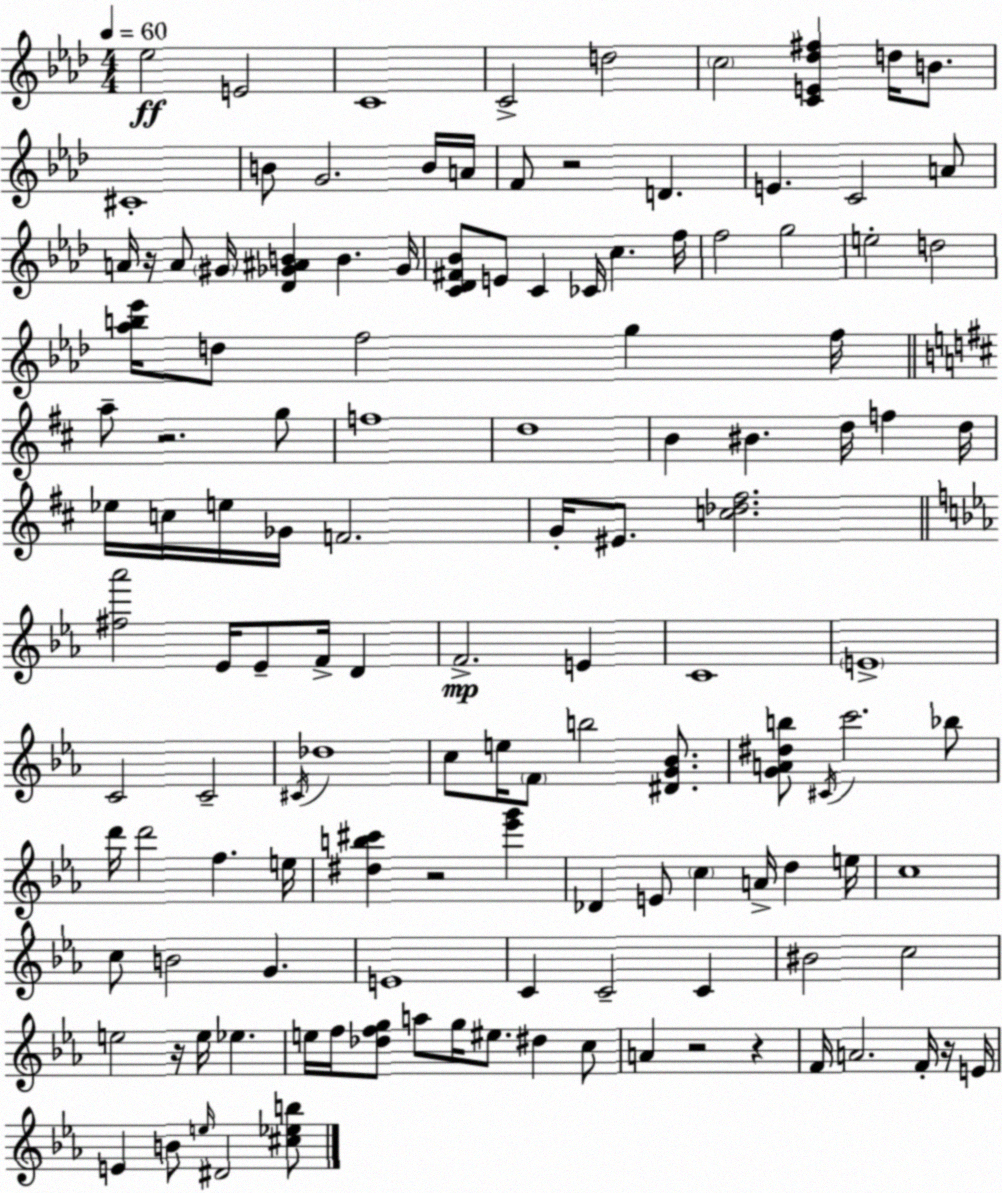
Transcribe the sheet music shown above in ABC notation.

X:1
T:
M:4/4
L:1/8
Q:1/4=60
K:Fm
!ff!e4 =E4 | C8 | !accent!C4 =d4 | c4 [C=Ed^f]2 =d/2 =B3/2 |
.^C8 | =B G6 =B/2 =A/2 | F z4 =D3 | =E3 C4 =A |
=A/2 z/2 =A ^G/2 [D_G^A=B]2 =B3 _G/2 | [CD^FB] =E C2 _C/2 =c3 =f/2 | f4 g4 | .=e4 =d4 |
[a=be']/2 =d f4 g2 f/2 ||
K:Bm
!tenuto!a z6 g | =f8 | d8 | B2 ^B3 d/2 =f2 d/2 |
_e/2 =c/2 =e/2 _G/2 =F6 | .G/2 ^E3/2 [=c_df]6 ||
K:Cm
[^fa']4 E/2 !tenuto!E !accent!=F/2 D2 | !mp!!accent!F6 =E2 | C8 | !accent!=E8 |
C4 !tenuto!C4 | {/^C/2} _d8 | c =e/2 F =b4 [^DG_B]3/2 | [G=A^d=b] {/^C/2} =c'6 _b |
d'/2 d'4 f3 =e/2 | [^d=b^c']2 z4 [e'g']2 | _D2 =E c2 !accent!=A/2 =d2 =e/2 | c8 |
c =B4 G3 | =E8 | C2 !tenuto!C4 C2 | ^B4 c4 |
=e4 z/2 =e/2 _e3 | =e/2 f/2 [_dfg] =a g/2 ^e3/2 ^d2 c | =A2 z4 z2 | F/2 =A6 .F/2 z/2 =E/2 |
=E2 =B {=e/2} ^D4 [^c_e=b] |]